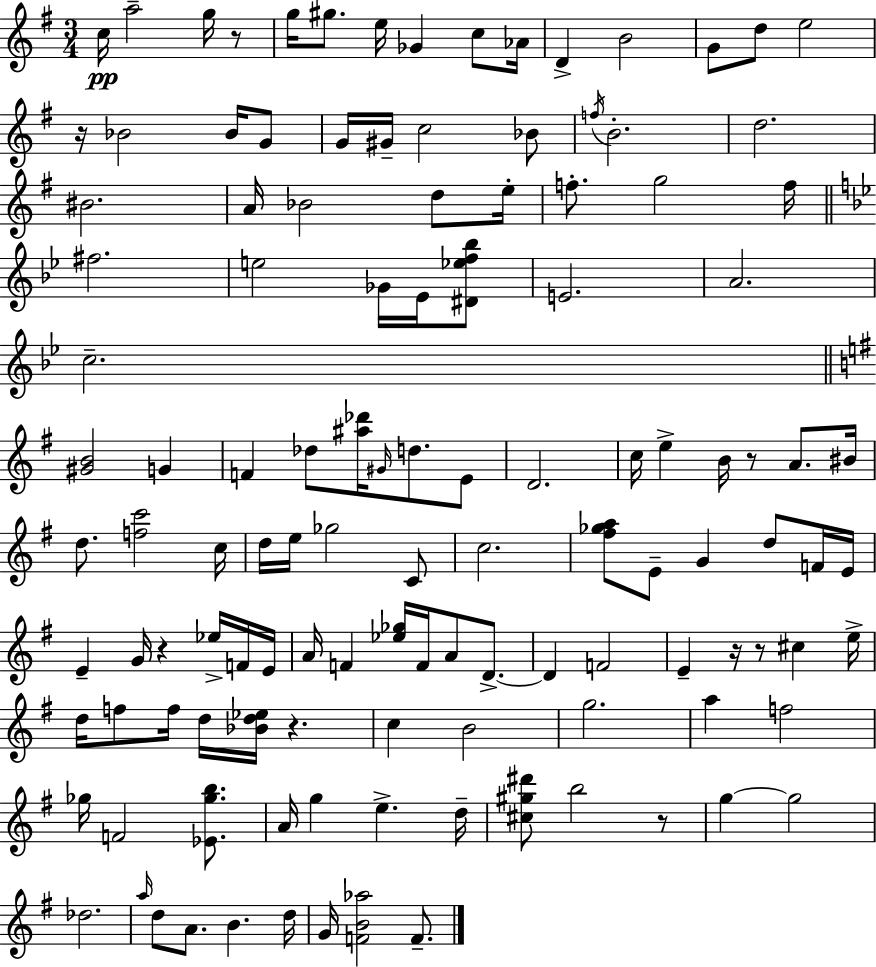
{
  \clef treble
  \numericTimeSignature
  \time 3/4
  \key e \minor
  c''16\pp a''2-- g''16 r8 | g''16 gis''8. e''16 ges'4 c''8 aes'16 | d'4-> b'2 | g'8 d''8 e''2 | \break r16 bes'2 bes'16 g'8 | g'16 gis'16-- c''2 bes'8 | \acciaccatura { f''16 } b'2.-. | d''2. | \break bis'2. | a'16 bes'2 d''8 e''16-. | f''8.-. g''2 f''16 | \bar "||" \break \key bes \major fis''2. | e''2 ges'16 ees'16 <dis' ees'' f'' bes''>8 | e'2. | a'2. | \break c''2.-- | \bar "||" \break \key g \major <gis' b'>2 g'4 | f'4 des''8 <ais'' des'''>16 \grace { gis'16 } d''8. e'8 | d'2. | c''16 e''4-> b'16 r8 a'8. bis'16 | \break d''8. <f'' c'''>2 c''16 | d''16 e''16 ges''2 c'8 | c''2. | <fis'' ges'' a''>8 e'8-- g'4 d''8 f'16 e'16 | \break e'4-- g'16 r4 ees''16-> f'16 e'16 | a'16 f'4 <ees'' ges''>16 f'16 a'8 d'8.->~ | d'4 f'2 | e'4-- r16 r8 cis''4 e''16-> | \break d''16 f''8 f''16 d''16 <bes' d'' ees''>16 r4. | c''4 b'2 | g''2. | a''4 f''2 | \break ges''16 f'2 <ees' ges'' b''>8. | a'16 g''4 e''4.-> d''16-- | <cis'' gis'' dis'''>8 b''2 r8 | g''4~ g''2 | \break des''2. | \grace { a''16 } d''8 a'8. b'4. d''16 | g'16 <f' b' aes''>2 f'8.-- | \bar "|."
}